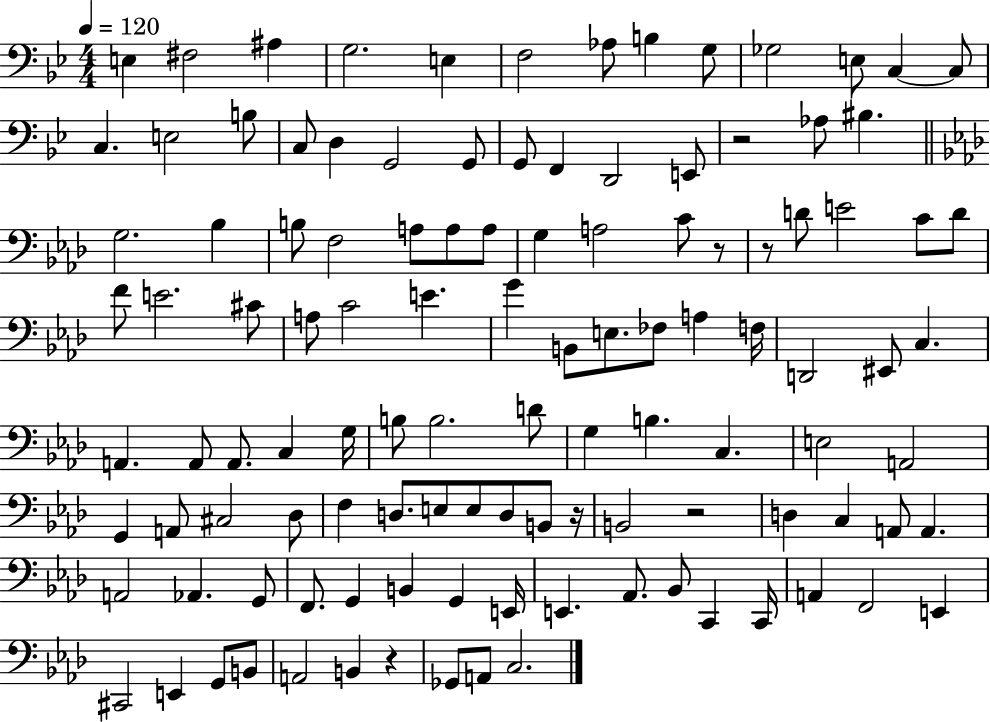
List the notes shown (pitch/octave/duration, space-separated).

E3/q F#3/h A#3/q G3/h. E3/q F3/h Ab3/e B3/q G3/e Gb3/h E3/e C3/q C3/e C3/q. E3/h B3/e C3/e D3/q G2/h G2/e G2/e F2/q D2/h E2/e R/h Ab3/e B#3/q. G3/h. Bb3/q B3/e F3/h A3/e A3/e A3/e G3/q A3/h C4/e R/e R/e D4/e E4/h C4/e D4/e F4/e E4/h. C#4/e A3/e C4/h E4/q. G4/q B2/e E3/e. Fb3/e A3/q F3/s D2/h E#2/e C3/q. A2/q. A2/e A2/e. C3/q G3/s B3/e B3/h. D4/e G3/q B3/q. C3/q. E3/h A2/h G2/q A2/e C#3/h Db3/e F3/q D3/e. E3/e E3/e D3/e B2/e R/s B2/h R/h D3/q C3/q A2/e A2/q. A2/h Ab2/q. G2/e F2/e. G2/q B2/q G2/q E2/s E2/q. Ab2/e. Bb2/e C2/q C2/s A2/q F2/h E2/q C#2/h E2/q G2/e B2/e A2/h B2/q R/q Gb2/e A2/e C3/h.